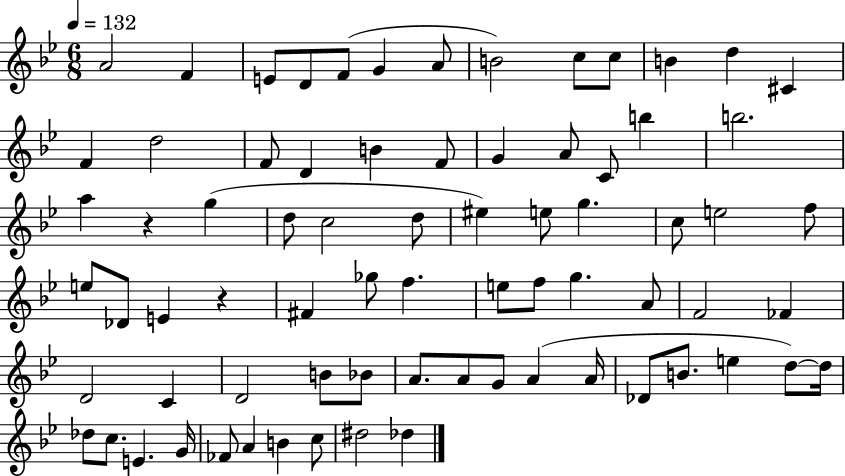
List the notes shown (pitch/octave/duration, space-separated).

A4/h F4/q E4/e D4/e F4/e G4/q A4/e B4/h C5/e C5/e B4/q D5/q C#4/q F4/q D5/h F4/e D4/q B4/q F4/e G4/q A4/e C4/e B5/q B5/h. A5/q R/q G5/q D5/e C5/h D5/e E#5/q E5/e G5/q. C5/e E5/h F5/e E5/e Db4/e E4/q R/q F#4/q Gb5/e F5/q. E5/e F5/e G5/q. A4/e F4/h Fb4/q D4/h C4/q D4/h B4/e Bb4/e A4/e. A4/e G4/e A4/q A4/s Db4/e B4/e. E5/q D5/e D5/s Db5/e C5/e. E4/q. G4/s Fb4/e A4/q B4/q C5/e D#5/h Db5/q